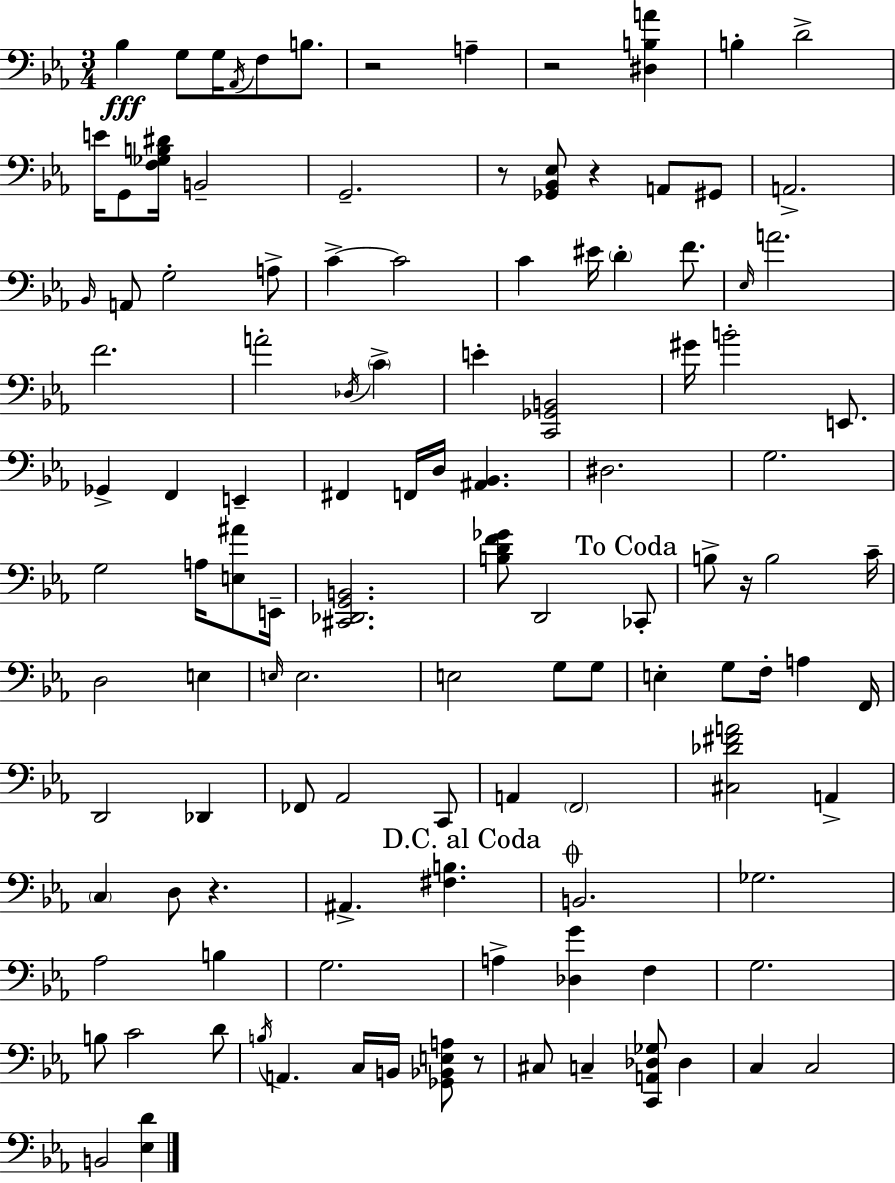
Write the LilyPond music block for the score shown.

{
  \clef bass
  \numericTimeSignature
  \time 3/4
  \key c \minor
  bes4\fff g8 g16 \acciaccatura { aes,16 } f8 b8. | r2 a4-- | r2 <dis b a'>4 | b4-. d'2-> | \break e'16 g,8 <f ges b dis'>16 b,2-- | g,2.-- | r8 <ges, bes, ees>8 r4 a,8 gis,8 | a,2.-> | \break \grace { bes,16 } a,8 g2-. a8-> | c'4->~ c'2 | c'4 eis'16 \parenthesize d'4-. f'8. | \grace { ees16 } a'2. | \break f'2. | a'2-. \acciaccatura { des16 } \parenthesize c'4-> | e'4-. <c, ges, b,>2 | gis'16 b'2-. e,8. | \break ges,4-> f,4 e,4-- | fis,4 f,16 d16 <ais, bes,>4. | dis2. | g2. | \break g2 a16 <e ais'>8 e,16-- | <cis, des, g, b,>2. | <b d' f' ges'>8 d,2 ces,8-. | \once \override Score.RehearsalMark.break-visibility = #begin-of-line-invisible \once \override Score.RehearsalMark.self-alignment-X = #RIGHT \mark "To Coda" b8-> r16 b2 c'16-- | \break d2 e4 | \grace { e16 } e2. | e2 g8 g8 | e4-. g8 f16-. a4 f,16 | \break d,2 des,4 | fes,8 aes,2 c,8 | a,4 \parenthesize f,2 | <cis des' fis' a'>2 a,4-> | \break \parenthesize c4 d8 r4. | ais,4.-> <fis b>4. | \once \override Score.RehearsalMark.break-visibility = #begin-of-line-invisible \once \override Score.RehearsalMark.self-alignment-X = #RIGHT \mark "D.C. al Coda" <>^\markup { \musicglyph "scripts.coda" } b,2. | ges2. | \break aes2 b4 | g2. | a4-> <des g'>4 f4 | g2. | \break b8 c'2 d'8 | \acciaccatura { b16 } a,4. c16 b,16 <ges, bes, e a>8 r8 | cis8 c4-- <c, a, des ges>8 des4 | c4 c2 | \break b,2 <ees d'>4 | \bar "|."
}